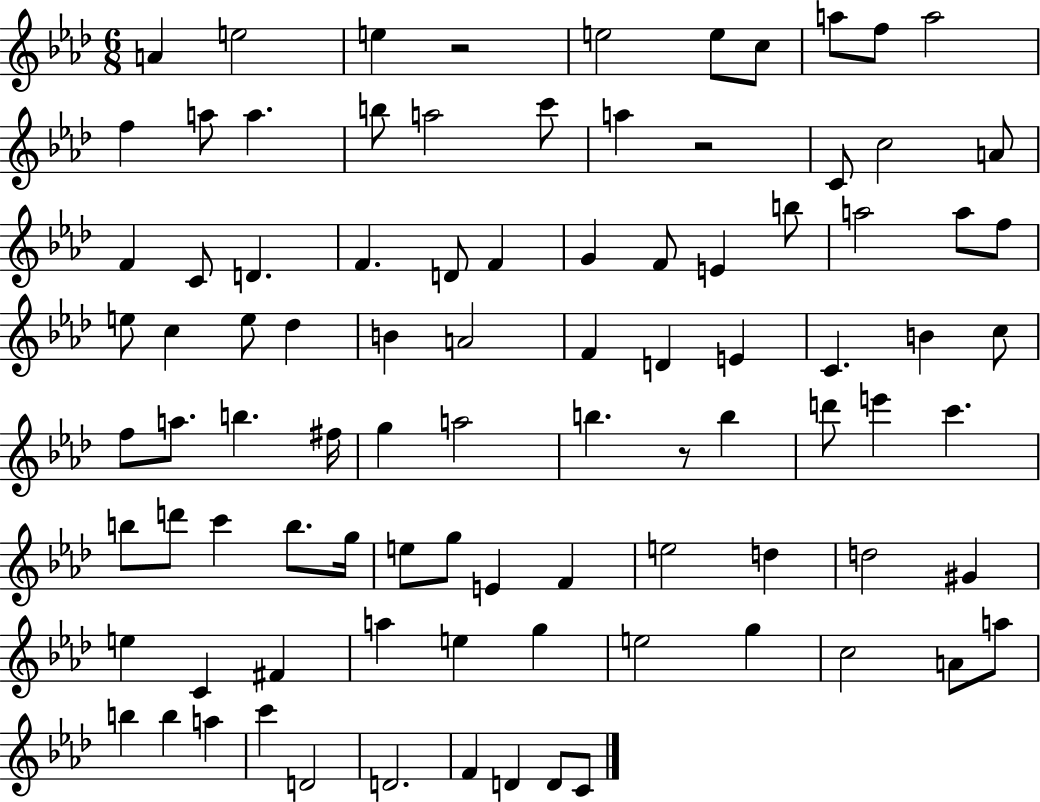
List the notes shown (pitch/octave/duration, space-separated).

A4/q E5/h E5/q R/h E5/h E5/e C5/e A5/e F5/e A5/h F5/q A5/e A5/q. B5/e A5/h C6/e A5/q R/h C4/e C5/h A4/e F4/q C4/e D4/q. F4/q. D4/e F4/q G4/q F4/e E4/q B5/e A5/h A5/e F5/e E5/e C5/q E5/e Db5/q B4/q A4/h F4/q D4/q E4/q C4/q. B4/q C5/e F5/e A5/e. B5/q. F#5/s G5/q A5/h B5/q. R/e B5/q D6/e E6/q C6/q. B5/e D6/e C6/q B5/e. G5/s E5/e G5/e E4/q F4/q E5/h D5/q D5/h G#4/q E5/q C4/q F#4/q A5/q E5/q G5/q E5/h G5/q C5/h A4/e A5/e B5/q B5/q A5/q C6/q D4/h D4/h. F4/q D4/q D4/e C4/e